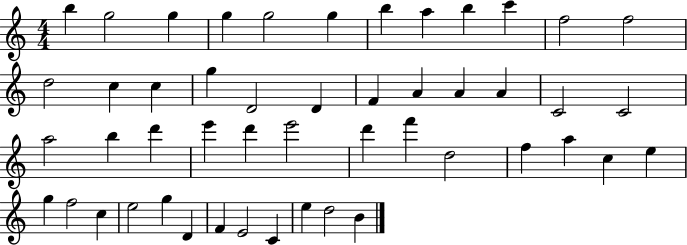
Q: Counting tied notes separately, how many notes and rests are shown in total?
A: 49